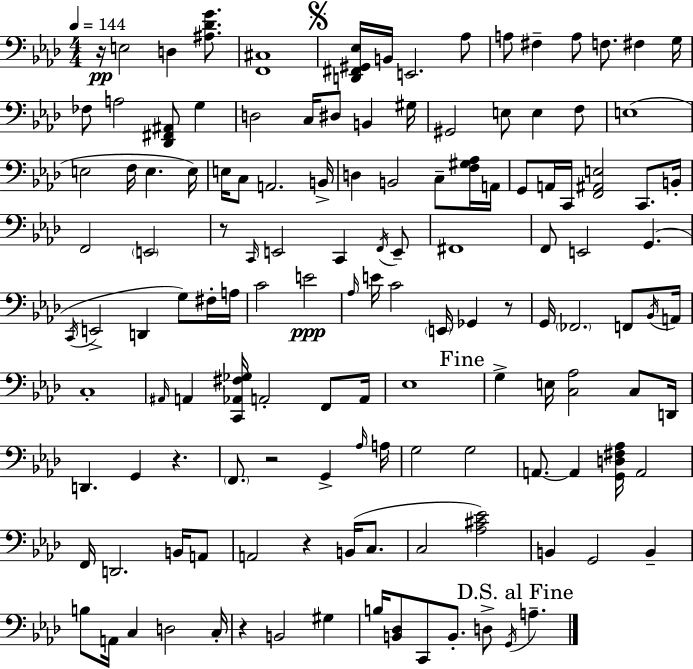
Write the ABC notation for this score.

X:1
T:
M:4/4
L:1/8
Q:1/4=144
K:Fm clef=bass
!pp!z/2 =E,4 =D,2 [^A,_DG]3/2 | [F,,^C,]8 !segno!| [=D,,^F,,^G,,E,]/2 =B,,/2 =E,,6 A, | =A, !tenuto!^F,2 =A, =F,3/2 ^F,2 G,/2 |
_F, =A,4 [D,,^F,,^A,,] G,2 | =D,4 C,/2 ^D, =B,,2 ^G,/2 | ^G,,4 =E, =E,2 F, | (=E,8 |
=E,4 F,/2 =E,3 =E,/2) | =E,/2 C, =A,,6 !accent!=B,,/2 | =D,2 =B,,4 !tenuto!C, [F,^G,A,]/2 =A,,/2 | G,, =A,,/2 C,,/2 [F,,^A,,=E,]4 C,,3/2 .=B,,/2 |
F,,4 =E,,4 | z {C,,/2} =E,,4 C,,2 {/F,,/2} !tenuto!=E,, | ^F,,8 | F,, =E,,4 (G,,3 |
{/C,,/2} !accent!=E,,4 =D,,2 G,) .^F,/2 =A,/2 | C4 !ppp!=E4 | {A,/2} =E/2 C4 =E,,/2 _G,,2 z | G,,/2 _F,,6 =F,, {/B,,/2} =A,,/2 |
.C,8 | {^A,,/2} =A,,2 [C,,_A,,^F,_G,]/2 .=A,,4 =F,, =A,,/2 | E,8 "^Fine"| !accent!G,2 =E,/2 [C,A,]4 C, =D,,/2 |
=D,,3 G,,2 z3 | F,,3/2 z4 !accent!G,,2 {A,/2} =A,/2 | G,4 G,4 | =A,,3/2- =A,,2 [G,,=D,^F,_A,]/2 =A,,4 |
F,,/2 =D,,6 =B,,/2 =A,, | =A,,4 z2 (=B,,/2 C,3/2 | C,4 [A,^CE]4) | =B,,2 G,,4 !tenuto!=B,,2 |
=B, =A,,/2 C,2 =D,4 .C,/2 | z2 =B,,4 ^G,2 | =B,/2 [=B,,D,] C,, .=B,,3/2 !accent!=D, {/G,,/2} !tenuto!=A,3 "^D.S. al Fine"|]